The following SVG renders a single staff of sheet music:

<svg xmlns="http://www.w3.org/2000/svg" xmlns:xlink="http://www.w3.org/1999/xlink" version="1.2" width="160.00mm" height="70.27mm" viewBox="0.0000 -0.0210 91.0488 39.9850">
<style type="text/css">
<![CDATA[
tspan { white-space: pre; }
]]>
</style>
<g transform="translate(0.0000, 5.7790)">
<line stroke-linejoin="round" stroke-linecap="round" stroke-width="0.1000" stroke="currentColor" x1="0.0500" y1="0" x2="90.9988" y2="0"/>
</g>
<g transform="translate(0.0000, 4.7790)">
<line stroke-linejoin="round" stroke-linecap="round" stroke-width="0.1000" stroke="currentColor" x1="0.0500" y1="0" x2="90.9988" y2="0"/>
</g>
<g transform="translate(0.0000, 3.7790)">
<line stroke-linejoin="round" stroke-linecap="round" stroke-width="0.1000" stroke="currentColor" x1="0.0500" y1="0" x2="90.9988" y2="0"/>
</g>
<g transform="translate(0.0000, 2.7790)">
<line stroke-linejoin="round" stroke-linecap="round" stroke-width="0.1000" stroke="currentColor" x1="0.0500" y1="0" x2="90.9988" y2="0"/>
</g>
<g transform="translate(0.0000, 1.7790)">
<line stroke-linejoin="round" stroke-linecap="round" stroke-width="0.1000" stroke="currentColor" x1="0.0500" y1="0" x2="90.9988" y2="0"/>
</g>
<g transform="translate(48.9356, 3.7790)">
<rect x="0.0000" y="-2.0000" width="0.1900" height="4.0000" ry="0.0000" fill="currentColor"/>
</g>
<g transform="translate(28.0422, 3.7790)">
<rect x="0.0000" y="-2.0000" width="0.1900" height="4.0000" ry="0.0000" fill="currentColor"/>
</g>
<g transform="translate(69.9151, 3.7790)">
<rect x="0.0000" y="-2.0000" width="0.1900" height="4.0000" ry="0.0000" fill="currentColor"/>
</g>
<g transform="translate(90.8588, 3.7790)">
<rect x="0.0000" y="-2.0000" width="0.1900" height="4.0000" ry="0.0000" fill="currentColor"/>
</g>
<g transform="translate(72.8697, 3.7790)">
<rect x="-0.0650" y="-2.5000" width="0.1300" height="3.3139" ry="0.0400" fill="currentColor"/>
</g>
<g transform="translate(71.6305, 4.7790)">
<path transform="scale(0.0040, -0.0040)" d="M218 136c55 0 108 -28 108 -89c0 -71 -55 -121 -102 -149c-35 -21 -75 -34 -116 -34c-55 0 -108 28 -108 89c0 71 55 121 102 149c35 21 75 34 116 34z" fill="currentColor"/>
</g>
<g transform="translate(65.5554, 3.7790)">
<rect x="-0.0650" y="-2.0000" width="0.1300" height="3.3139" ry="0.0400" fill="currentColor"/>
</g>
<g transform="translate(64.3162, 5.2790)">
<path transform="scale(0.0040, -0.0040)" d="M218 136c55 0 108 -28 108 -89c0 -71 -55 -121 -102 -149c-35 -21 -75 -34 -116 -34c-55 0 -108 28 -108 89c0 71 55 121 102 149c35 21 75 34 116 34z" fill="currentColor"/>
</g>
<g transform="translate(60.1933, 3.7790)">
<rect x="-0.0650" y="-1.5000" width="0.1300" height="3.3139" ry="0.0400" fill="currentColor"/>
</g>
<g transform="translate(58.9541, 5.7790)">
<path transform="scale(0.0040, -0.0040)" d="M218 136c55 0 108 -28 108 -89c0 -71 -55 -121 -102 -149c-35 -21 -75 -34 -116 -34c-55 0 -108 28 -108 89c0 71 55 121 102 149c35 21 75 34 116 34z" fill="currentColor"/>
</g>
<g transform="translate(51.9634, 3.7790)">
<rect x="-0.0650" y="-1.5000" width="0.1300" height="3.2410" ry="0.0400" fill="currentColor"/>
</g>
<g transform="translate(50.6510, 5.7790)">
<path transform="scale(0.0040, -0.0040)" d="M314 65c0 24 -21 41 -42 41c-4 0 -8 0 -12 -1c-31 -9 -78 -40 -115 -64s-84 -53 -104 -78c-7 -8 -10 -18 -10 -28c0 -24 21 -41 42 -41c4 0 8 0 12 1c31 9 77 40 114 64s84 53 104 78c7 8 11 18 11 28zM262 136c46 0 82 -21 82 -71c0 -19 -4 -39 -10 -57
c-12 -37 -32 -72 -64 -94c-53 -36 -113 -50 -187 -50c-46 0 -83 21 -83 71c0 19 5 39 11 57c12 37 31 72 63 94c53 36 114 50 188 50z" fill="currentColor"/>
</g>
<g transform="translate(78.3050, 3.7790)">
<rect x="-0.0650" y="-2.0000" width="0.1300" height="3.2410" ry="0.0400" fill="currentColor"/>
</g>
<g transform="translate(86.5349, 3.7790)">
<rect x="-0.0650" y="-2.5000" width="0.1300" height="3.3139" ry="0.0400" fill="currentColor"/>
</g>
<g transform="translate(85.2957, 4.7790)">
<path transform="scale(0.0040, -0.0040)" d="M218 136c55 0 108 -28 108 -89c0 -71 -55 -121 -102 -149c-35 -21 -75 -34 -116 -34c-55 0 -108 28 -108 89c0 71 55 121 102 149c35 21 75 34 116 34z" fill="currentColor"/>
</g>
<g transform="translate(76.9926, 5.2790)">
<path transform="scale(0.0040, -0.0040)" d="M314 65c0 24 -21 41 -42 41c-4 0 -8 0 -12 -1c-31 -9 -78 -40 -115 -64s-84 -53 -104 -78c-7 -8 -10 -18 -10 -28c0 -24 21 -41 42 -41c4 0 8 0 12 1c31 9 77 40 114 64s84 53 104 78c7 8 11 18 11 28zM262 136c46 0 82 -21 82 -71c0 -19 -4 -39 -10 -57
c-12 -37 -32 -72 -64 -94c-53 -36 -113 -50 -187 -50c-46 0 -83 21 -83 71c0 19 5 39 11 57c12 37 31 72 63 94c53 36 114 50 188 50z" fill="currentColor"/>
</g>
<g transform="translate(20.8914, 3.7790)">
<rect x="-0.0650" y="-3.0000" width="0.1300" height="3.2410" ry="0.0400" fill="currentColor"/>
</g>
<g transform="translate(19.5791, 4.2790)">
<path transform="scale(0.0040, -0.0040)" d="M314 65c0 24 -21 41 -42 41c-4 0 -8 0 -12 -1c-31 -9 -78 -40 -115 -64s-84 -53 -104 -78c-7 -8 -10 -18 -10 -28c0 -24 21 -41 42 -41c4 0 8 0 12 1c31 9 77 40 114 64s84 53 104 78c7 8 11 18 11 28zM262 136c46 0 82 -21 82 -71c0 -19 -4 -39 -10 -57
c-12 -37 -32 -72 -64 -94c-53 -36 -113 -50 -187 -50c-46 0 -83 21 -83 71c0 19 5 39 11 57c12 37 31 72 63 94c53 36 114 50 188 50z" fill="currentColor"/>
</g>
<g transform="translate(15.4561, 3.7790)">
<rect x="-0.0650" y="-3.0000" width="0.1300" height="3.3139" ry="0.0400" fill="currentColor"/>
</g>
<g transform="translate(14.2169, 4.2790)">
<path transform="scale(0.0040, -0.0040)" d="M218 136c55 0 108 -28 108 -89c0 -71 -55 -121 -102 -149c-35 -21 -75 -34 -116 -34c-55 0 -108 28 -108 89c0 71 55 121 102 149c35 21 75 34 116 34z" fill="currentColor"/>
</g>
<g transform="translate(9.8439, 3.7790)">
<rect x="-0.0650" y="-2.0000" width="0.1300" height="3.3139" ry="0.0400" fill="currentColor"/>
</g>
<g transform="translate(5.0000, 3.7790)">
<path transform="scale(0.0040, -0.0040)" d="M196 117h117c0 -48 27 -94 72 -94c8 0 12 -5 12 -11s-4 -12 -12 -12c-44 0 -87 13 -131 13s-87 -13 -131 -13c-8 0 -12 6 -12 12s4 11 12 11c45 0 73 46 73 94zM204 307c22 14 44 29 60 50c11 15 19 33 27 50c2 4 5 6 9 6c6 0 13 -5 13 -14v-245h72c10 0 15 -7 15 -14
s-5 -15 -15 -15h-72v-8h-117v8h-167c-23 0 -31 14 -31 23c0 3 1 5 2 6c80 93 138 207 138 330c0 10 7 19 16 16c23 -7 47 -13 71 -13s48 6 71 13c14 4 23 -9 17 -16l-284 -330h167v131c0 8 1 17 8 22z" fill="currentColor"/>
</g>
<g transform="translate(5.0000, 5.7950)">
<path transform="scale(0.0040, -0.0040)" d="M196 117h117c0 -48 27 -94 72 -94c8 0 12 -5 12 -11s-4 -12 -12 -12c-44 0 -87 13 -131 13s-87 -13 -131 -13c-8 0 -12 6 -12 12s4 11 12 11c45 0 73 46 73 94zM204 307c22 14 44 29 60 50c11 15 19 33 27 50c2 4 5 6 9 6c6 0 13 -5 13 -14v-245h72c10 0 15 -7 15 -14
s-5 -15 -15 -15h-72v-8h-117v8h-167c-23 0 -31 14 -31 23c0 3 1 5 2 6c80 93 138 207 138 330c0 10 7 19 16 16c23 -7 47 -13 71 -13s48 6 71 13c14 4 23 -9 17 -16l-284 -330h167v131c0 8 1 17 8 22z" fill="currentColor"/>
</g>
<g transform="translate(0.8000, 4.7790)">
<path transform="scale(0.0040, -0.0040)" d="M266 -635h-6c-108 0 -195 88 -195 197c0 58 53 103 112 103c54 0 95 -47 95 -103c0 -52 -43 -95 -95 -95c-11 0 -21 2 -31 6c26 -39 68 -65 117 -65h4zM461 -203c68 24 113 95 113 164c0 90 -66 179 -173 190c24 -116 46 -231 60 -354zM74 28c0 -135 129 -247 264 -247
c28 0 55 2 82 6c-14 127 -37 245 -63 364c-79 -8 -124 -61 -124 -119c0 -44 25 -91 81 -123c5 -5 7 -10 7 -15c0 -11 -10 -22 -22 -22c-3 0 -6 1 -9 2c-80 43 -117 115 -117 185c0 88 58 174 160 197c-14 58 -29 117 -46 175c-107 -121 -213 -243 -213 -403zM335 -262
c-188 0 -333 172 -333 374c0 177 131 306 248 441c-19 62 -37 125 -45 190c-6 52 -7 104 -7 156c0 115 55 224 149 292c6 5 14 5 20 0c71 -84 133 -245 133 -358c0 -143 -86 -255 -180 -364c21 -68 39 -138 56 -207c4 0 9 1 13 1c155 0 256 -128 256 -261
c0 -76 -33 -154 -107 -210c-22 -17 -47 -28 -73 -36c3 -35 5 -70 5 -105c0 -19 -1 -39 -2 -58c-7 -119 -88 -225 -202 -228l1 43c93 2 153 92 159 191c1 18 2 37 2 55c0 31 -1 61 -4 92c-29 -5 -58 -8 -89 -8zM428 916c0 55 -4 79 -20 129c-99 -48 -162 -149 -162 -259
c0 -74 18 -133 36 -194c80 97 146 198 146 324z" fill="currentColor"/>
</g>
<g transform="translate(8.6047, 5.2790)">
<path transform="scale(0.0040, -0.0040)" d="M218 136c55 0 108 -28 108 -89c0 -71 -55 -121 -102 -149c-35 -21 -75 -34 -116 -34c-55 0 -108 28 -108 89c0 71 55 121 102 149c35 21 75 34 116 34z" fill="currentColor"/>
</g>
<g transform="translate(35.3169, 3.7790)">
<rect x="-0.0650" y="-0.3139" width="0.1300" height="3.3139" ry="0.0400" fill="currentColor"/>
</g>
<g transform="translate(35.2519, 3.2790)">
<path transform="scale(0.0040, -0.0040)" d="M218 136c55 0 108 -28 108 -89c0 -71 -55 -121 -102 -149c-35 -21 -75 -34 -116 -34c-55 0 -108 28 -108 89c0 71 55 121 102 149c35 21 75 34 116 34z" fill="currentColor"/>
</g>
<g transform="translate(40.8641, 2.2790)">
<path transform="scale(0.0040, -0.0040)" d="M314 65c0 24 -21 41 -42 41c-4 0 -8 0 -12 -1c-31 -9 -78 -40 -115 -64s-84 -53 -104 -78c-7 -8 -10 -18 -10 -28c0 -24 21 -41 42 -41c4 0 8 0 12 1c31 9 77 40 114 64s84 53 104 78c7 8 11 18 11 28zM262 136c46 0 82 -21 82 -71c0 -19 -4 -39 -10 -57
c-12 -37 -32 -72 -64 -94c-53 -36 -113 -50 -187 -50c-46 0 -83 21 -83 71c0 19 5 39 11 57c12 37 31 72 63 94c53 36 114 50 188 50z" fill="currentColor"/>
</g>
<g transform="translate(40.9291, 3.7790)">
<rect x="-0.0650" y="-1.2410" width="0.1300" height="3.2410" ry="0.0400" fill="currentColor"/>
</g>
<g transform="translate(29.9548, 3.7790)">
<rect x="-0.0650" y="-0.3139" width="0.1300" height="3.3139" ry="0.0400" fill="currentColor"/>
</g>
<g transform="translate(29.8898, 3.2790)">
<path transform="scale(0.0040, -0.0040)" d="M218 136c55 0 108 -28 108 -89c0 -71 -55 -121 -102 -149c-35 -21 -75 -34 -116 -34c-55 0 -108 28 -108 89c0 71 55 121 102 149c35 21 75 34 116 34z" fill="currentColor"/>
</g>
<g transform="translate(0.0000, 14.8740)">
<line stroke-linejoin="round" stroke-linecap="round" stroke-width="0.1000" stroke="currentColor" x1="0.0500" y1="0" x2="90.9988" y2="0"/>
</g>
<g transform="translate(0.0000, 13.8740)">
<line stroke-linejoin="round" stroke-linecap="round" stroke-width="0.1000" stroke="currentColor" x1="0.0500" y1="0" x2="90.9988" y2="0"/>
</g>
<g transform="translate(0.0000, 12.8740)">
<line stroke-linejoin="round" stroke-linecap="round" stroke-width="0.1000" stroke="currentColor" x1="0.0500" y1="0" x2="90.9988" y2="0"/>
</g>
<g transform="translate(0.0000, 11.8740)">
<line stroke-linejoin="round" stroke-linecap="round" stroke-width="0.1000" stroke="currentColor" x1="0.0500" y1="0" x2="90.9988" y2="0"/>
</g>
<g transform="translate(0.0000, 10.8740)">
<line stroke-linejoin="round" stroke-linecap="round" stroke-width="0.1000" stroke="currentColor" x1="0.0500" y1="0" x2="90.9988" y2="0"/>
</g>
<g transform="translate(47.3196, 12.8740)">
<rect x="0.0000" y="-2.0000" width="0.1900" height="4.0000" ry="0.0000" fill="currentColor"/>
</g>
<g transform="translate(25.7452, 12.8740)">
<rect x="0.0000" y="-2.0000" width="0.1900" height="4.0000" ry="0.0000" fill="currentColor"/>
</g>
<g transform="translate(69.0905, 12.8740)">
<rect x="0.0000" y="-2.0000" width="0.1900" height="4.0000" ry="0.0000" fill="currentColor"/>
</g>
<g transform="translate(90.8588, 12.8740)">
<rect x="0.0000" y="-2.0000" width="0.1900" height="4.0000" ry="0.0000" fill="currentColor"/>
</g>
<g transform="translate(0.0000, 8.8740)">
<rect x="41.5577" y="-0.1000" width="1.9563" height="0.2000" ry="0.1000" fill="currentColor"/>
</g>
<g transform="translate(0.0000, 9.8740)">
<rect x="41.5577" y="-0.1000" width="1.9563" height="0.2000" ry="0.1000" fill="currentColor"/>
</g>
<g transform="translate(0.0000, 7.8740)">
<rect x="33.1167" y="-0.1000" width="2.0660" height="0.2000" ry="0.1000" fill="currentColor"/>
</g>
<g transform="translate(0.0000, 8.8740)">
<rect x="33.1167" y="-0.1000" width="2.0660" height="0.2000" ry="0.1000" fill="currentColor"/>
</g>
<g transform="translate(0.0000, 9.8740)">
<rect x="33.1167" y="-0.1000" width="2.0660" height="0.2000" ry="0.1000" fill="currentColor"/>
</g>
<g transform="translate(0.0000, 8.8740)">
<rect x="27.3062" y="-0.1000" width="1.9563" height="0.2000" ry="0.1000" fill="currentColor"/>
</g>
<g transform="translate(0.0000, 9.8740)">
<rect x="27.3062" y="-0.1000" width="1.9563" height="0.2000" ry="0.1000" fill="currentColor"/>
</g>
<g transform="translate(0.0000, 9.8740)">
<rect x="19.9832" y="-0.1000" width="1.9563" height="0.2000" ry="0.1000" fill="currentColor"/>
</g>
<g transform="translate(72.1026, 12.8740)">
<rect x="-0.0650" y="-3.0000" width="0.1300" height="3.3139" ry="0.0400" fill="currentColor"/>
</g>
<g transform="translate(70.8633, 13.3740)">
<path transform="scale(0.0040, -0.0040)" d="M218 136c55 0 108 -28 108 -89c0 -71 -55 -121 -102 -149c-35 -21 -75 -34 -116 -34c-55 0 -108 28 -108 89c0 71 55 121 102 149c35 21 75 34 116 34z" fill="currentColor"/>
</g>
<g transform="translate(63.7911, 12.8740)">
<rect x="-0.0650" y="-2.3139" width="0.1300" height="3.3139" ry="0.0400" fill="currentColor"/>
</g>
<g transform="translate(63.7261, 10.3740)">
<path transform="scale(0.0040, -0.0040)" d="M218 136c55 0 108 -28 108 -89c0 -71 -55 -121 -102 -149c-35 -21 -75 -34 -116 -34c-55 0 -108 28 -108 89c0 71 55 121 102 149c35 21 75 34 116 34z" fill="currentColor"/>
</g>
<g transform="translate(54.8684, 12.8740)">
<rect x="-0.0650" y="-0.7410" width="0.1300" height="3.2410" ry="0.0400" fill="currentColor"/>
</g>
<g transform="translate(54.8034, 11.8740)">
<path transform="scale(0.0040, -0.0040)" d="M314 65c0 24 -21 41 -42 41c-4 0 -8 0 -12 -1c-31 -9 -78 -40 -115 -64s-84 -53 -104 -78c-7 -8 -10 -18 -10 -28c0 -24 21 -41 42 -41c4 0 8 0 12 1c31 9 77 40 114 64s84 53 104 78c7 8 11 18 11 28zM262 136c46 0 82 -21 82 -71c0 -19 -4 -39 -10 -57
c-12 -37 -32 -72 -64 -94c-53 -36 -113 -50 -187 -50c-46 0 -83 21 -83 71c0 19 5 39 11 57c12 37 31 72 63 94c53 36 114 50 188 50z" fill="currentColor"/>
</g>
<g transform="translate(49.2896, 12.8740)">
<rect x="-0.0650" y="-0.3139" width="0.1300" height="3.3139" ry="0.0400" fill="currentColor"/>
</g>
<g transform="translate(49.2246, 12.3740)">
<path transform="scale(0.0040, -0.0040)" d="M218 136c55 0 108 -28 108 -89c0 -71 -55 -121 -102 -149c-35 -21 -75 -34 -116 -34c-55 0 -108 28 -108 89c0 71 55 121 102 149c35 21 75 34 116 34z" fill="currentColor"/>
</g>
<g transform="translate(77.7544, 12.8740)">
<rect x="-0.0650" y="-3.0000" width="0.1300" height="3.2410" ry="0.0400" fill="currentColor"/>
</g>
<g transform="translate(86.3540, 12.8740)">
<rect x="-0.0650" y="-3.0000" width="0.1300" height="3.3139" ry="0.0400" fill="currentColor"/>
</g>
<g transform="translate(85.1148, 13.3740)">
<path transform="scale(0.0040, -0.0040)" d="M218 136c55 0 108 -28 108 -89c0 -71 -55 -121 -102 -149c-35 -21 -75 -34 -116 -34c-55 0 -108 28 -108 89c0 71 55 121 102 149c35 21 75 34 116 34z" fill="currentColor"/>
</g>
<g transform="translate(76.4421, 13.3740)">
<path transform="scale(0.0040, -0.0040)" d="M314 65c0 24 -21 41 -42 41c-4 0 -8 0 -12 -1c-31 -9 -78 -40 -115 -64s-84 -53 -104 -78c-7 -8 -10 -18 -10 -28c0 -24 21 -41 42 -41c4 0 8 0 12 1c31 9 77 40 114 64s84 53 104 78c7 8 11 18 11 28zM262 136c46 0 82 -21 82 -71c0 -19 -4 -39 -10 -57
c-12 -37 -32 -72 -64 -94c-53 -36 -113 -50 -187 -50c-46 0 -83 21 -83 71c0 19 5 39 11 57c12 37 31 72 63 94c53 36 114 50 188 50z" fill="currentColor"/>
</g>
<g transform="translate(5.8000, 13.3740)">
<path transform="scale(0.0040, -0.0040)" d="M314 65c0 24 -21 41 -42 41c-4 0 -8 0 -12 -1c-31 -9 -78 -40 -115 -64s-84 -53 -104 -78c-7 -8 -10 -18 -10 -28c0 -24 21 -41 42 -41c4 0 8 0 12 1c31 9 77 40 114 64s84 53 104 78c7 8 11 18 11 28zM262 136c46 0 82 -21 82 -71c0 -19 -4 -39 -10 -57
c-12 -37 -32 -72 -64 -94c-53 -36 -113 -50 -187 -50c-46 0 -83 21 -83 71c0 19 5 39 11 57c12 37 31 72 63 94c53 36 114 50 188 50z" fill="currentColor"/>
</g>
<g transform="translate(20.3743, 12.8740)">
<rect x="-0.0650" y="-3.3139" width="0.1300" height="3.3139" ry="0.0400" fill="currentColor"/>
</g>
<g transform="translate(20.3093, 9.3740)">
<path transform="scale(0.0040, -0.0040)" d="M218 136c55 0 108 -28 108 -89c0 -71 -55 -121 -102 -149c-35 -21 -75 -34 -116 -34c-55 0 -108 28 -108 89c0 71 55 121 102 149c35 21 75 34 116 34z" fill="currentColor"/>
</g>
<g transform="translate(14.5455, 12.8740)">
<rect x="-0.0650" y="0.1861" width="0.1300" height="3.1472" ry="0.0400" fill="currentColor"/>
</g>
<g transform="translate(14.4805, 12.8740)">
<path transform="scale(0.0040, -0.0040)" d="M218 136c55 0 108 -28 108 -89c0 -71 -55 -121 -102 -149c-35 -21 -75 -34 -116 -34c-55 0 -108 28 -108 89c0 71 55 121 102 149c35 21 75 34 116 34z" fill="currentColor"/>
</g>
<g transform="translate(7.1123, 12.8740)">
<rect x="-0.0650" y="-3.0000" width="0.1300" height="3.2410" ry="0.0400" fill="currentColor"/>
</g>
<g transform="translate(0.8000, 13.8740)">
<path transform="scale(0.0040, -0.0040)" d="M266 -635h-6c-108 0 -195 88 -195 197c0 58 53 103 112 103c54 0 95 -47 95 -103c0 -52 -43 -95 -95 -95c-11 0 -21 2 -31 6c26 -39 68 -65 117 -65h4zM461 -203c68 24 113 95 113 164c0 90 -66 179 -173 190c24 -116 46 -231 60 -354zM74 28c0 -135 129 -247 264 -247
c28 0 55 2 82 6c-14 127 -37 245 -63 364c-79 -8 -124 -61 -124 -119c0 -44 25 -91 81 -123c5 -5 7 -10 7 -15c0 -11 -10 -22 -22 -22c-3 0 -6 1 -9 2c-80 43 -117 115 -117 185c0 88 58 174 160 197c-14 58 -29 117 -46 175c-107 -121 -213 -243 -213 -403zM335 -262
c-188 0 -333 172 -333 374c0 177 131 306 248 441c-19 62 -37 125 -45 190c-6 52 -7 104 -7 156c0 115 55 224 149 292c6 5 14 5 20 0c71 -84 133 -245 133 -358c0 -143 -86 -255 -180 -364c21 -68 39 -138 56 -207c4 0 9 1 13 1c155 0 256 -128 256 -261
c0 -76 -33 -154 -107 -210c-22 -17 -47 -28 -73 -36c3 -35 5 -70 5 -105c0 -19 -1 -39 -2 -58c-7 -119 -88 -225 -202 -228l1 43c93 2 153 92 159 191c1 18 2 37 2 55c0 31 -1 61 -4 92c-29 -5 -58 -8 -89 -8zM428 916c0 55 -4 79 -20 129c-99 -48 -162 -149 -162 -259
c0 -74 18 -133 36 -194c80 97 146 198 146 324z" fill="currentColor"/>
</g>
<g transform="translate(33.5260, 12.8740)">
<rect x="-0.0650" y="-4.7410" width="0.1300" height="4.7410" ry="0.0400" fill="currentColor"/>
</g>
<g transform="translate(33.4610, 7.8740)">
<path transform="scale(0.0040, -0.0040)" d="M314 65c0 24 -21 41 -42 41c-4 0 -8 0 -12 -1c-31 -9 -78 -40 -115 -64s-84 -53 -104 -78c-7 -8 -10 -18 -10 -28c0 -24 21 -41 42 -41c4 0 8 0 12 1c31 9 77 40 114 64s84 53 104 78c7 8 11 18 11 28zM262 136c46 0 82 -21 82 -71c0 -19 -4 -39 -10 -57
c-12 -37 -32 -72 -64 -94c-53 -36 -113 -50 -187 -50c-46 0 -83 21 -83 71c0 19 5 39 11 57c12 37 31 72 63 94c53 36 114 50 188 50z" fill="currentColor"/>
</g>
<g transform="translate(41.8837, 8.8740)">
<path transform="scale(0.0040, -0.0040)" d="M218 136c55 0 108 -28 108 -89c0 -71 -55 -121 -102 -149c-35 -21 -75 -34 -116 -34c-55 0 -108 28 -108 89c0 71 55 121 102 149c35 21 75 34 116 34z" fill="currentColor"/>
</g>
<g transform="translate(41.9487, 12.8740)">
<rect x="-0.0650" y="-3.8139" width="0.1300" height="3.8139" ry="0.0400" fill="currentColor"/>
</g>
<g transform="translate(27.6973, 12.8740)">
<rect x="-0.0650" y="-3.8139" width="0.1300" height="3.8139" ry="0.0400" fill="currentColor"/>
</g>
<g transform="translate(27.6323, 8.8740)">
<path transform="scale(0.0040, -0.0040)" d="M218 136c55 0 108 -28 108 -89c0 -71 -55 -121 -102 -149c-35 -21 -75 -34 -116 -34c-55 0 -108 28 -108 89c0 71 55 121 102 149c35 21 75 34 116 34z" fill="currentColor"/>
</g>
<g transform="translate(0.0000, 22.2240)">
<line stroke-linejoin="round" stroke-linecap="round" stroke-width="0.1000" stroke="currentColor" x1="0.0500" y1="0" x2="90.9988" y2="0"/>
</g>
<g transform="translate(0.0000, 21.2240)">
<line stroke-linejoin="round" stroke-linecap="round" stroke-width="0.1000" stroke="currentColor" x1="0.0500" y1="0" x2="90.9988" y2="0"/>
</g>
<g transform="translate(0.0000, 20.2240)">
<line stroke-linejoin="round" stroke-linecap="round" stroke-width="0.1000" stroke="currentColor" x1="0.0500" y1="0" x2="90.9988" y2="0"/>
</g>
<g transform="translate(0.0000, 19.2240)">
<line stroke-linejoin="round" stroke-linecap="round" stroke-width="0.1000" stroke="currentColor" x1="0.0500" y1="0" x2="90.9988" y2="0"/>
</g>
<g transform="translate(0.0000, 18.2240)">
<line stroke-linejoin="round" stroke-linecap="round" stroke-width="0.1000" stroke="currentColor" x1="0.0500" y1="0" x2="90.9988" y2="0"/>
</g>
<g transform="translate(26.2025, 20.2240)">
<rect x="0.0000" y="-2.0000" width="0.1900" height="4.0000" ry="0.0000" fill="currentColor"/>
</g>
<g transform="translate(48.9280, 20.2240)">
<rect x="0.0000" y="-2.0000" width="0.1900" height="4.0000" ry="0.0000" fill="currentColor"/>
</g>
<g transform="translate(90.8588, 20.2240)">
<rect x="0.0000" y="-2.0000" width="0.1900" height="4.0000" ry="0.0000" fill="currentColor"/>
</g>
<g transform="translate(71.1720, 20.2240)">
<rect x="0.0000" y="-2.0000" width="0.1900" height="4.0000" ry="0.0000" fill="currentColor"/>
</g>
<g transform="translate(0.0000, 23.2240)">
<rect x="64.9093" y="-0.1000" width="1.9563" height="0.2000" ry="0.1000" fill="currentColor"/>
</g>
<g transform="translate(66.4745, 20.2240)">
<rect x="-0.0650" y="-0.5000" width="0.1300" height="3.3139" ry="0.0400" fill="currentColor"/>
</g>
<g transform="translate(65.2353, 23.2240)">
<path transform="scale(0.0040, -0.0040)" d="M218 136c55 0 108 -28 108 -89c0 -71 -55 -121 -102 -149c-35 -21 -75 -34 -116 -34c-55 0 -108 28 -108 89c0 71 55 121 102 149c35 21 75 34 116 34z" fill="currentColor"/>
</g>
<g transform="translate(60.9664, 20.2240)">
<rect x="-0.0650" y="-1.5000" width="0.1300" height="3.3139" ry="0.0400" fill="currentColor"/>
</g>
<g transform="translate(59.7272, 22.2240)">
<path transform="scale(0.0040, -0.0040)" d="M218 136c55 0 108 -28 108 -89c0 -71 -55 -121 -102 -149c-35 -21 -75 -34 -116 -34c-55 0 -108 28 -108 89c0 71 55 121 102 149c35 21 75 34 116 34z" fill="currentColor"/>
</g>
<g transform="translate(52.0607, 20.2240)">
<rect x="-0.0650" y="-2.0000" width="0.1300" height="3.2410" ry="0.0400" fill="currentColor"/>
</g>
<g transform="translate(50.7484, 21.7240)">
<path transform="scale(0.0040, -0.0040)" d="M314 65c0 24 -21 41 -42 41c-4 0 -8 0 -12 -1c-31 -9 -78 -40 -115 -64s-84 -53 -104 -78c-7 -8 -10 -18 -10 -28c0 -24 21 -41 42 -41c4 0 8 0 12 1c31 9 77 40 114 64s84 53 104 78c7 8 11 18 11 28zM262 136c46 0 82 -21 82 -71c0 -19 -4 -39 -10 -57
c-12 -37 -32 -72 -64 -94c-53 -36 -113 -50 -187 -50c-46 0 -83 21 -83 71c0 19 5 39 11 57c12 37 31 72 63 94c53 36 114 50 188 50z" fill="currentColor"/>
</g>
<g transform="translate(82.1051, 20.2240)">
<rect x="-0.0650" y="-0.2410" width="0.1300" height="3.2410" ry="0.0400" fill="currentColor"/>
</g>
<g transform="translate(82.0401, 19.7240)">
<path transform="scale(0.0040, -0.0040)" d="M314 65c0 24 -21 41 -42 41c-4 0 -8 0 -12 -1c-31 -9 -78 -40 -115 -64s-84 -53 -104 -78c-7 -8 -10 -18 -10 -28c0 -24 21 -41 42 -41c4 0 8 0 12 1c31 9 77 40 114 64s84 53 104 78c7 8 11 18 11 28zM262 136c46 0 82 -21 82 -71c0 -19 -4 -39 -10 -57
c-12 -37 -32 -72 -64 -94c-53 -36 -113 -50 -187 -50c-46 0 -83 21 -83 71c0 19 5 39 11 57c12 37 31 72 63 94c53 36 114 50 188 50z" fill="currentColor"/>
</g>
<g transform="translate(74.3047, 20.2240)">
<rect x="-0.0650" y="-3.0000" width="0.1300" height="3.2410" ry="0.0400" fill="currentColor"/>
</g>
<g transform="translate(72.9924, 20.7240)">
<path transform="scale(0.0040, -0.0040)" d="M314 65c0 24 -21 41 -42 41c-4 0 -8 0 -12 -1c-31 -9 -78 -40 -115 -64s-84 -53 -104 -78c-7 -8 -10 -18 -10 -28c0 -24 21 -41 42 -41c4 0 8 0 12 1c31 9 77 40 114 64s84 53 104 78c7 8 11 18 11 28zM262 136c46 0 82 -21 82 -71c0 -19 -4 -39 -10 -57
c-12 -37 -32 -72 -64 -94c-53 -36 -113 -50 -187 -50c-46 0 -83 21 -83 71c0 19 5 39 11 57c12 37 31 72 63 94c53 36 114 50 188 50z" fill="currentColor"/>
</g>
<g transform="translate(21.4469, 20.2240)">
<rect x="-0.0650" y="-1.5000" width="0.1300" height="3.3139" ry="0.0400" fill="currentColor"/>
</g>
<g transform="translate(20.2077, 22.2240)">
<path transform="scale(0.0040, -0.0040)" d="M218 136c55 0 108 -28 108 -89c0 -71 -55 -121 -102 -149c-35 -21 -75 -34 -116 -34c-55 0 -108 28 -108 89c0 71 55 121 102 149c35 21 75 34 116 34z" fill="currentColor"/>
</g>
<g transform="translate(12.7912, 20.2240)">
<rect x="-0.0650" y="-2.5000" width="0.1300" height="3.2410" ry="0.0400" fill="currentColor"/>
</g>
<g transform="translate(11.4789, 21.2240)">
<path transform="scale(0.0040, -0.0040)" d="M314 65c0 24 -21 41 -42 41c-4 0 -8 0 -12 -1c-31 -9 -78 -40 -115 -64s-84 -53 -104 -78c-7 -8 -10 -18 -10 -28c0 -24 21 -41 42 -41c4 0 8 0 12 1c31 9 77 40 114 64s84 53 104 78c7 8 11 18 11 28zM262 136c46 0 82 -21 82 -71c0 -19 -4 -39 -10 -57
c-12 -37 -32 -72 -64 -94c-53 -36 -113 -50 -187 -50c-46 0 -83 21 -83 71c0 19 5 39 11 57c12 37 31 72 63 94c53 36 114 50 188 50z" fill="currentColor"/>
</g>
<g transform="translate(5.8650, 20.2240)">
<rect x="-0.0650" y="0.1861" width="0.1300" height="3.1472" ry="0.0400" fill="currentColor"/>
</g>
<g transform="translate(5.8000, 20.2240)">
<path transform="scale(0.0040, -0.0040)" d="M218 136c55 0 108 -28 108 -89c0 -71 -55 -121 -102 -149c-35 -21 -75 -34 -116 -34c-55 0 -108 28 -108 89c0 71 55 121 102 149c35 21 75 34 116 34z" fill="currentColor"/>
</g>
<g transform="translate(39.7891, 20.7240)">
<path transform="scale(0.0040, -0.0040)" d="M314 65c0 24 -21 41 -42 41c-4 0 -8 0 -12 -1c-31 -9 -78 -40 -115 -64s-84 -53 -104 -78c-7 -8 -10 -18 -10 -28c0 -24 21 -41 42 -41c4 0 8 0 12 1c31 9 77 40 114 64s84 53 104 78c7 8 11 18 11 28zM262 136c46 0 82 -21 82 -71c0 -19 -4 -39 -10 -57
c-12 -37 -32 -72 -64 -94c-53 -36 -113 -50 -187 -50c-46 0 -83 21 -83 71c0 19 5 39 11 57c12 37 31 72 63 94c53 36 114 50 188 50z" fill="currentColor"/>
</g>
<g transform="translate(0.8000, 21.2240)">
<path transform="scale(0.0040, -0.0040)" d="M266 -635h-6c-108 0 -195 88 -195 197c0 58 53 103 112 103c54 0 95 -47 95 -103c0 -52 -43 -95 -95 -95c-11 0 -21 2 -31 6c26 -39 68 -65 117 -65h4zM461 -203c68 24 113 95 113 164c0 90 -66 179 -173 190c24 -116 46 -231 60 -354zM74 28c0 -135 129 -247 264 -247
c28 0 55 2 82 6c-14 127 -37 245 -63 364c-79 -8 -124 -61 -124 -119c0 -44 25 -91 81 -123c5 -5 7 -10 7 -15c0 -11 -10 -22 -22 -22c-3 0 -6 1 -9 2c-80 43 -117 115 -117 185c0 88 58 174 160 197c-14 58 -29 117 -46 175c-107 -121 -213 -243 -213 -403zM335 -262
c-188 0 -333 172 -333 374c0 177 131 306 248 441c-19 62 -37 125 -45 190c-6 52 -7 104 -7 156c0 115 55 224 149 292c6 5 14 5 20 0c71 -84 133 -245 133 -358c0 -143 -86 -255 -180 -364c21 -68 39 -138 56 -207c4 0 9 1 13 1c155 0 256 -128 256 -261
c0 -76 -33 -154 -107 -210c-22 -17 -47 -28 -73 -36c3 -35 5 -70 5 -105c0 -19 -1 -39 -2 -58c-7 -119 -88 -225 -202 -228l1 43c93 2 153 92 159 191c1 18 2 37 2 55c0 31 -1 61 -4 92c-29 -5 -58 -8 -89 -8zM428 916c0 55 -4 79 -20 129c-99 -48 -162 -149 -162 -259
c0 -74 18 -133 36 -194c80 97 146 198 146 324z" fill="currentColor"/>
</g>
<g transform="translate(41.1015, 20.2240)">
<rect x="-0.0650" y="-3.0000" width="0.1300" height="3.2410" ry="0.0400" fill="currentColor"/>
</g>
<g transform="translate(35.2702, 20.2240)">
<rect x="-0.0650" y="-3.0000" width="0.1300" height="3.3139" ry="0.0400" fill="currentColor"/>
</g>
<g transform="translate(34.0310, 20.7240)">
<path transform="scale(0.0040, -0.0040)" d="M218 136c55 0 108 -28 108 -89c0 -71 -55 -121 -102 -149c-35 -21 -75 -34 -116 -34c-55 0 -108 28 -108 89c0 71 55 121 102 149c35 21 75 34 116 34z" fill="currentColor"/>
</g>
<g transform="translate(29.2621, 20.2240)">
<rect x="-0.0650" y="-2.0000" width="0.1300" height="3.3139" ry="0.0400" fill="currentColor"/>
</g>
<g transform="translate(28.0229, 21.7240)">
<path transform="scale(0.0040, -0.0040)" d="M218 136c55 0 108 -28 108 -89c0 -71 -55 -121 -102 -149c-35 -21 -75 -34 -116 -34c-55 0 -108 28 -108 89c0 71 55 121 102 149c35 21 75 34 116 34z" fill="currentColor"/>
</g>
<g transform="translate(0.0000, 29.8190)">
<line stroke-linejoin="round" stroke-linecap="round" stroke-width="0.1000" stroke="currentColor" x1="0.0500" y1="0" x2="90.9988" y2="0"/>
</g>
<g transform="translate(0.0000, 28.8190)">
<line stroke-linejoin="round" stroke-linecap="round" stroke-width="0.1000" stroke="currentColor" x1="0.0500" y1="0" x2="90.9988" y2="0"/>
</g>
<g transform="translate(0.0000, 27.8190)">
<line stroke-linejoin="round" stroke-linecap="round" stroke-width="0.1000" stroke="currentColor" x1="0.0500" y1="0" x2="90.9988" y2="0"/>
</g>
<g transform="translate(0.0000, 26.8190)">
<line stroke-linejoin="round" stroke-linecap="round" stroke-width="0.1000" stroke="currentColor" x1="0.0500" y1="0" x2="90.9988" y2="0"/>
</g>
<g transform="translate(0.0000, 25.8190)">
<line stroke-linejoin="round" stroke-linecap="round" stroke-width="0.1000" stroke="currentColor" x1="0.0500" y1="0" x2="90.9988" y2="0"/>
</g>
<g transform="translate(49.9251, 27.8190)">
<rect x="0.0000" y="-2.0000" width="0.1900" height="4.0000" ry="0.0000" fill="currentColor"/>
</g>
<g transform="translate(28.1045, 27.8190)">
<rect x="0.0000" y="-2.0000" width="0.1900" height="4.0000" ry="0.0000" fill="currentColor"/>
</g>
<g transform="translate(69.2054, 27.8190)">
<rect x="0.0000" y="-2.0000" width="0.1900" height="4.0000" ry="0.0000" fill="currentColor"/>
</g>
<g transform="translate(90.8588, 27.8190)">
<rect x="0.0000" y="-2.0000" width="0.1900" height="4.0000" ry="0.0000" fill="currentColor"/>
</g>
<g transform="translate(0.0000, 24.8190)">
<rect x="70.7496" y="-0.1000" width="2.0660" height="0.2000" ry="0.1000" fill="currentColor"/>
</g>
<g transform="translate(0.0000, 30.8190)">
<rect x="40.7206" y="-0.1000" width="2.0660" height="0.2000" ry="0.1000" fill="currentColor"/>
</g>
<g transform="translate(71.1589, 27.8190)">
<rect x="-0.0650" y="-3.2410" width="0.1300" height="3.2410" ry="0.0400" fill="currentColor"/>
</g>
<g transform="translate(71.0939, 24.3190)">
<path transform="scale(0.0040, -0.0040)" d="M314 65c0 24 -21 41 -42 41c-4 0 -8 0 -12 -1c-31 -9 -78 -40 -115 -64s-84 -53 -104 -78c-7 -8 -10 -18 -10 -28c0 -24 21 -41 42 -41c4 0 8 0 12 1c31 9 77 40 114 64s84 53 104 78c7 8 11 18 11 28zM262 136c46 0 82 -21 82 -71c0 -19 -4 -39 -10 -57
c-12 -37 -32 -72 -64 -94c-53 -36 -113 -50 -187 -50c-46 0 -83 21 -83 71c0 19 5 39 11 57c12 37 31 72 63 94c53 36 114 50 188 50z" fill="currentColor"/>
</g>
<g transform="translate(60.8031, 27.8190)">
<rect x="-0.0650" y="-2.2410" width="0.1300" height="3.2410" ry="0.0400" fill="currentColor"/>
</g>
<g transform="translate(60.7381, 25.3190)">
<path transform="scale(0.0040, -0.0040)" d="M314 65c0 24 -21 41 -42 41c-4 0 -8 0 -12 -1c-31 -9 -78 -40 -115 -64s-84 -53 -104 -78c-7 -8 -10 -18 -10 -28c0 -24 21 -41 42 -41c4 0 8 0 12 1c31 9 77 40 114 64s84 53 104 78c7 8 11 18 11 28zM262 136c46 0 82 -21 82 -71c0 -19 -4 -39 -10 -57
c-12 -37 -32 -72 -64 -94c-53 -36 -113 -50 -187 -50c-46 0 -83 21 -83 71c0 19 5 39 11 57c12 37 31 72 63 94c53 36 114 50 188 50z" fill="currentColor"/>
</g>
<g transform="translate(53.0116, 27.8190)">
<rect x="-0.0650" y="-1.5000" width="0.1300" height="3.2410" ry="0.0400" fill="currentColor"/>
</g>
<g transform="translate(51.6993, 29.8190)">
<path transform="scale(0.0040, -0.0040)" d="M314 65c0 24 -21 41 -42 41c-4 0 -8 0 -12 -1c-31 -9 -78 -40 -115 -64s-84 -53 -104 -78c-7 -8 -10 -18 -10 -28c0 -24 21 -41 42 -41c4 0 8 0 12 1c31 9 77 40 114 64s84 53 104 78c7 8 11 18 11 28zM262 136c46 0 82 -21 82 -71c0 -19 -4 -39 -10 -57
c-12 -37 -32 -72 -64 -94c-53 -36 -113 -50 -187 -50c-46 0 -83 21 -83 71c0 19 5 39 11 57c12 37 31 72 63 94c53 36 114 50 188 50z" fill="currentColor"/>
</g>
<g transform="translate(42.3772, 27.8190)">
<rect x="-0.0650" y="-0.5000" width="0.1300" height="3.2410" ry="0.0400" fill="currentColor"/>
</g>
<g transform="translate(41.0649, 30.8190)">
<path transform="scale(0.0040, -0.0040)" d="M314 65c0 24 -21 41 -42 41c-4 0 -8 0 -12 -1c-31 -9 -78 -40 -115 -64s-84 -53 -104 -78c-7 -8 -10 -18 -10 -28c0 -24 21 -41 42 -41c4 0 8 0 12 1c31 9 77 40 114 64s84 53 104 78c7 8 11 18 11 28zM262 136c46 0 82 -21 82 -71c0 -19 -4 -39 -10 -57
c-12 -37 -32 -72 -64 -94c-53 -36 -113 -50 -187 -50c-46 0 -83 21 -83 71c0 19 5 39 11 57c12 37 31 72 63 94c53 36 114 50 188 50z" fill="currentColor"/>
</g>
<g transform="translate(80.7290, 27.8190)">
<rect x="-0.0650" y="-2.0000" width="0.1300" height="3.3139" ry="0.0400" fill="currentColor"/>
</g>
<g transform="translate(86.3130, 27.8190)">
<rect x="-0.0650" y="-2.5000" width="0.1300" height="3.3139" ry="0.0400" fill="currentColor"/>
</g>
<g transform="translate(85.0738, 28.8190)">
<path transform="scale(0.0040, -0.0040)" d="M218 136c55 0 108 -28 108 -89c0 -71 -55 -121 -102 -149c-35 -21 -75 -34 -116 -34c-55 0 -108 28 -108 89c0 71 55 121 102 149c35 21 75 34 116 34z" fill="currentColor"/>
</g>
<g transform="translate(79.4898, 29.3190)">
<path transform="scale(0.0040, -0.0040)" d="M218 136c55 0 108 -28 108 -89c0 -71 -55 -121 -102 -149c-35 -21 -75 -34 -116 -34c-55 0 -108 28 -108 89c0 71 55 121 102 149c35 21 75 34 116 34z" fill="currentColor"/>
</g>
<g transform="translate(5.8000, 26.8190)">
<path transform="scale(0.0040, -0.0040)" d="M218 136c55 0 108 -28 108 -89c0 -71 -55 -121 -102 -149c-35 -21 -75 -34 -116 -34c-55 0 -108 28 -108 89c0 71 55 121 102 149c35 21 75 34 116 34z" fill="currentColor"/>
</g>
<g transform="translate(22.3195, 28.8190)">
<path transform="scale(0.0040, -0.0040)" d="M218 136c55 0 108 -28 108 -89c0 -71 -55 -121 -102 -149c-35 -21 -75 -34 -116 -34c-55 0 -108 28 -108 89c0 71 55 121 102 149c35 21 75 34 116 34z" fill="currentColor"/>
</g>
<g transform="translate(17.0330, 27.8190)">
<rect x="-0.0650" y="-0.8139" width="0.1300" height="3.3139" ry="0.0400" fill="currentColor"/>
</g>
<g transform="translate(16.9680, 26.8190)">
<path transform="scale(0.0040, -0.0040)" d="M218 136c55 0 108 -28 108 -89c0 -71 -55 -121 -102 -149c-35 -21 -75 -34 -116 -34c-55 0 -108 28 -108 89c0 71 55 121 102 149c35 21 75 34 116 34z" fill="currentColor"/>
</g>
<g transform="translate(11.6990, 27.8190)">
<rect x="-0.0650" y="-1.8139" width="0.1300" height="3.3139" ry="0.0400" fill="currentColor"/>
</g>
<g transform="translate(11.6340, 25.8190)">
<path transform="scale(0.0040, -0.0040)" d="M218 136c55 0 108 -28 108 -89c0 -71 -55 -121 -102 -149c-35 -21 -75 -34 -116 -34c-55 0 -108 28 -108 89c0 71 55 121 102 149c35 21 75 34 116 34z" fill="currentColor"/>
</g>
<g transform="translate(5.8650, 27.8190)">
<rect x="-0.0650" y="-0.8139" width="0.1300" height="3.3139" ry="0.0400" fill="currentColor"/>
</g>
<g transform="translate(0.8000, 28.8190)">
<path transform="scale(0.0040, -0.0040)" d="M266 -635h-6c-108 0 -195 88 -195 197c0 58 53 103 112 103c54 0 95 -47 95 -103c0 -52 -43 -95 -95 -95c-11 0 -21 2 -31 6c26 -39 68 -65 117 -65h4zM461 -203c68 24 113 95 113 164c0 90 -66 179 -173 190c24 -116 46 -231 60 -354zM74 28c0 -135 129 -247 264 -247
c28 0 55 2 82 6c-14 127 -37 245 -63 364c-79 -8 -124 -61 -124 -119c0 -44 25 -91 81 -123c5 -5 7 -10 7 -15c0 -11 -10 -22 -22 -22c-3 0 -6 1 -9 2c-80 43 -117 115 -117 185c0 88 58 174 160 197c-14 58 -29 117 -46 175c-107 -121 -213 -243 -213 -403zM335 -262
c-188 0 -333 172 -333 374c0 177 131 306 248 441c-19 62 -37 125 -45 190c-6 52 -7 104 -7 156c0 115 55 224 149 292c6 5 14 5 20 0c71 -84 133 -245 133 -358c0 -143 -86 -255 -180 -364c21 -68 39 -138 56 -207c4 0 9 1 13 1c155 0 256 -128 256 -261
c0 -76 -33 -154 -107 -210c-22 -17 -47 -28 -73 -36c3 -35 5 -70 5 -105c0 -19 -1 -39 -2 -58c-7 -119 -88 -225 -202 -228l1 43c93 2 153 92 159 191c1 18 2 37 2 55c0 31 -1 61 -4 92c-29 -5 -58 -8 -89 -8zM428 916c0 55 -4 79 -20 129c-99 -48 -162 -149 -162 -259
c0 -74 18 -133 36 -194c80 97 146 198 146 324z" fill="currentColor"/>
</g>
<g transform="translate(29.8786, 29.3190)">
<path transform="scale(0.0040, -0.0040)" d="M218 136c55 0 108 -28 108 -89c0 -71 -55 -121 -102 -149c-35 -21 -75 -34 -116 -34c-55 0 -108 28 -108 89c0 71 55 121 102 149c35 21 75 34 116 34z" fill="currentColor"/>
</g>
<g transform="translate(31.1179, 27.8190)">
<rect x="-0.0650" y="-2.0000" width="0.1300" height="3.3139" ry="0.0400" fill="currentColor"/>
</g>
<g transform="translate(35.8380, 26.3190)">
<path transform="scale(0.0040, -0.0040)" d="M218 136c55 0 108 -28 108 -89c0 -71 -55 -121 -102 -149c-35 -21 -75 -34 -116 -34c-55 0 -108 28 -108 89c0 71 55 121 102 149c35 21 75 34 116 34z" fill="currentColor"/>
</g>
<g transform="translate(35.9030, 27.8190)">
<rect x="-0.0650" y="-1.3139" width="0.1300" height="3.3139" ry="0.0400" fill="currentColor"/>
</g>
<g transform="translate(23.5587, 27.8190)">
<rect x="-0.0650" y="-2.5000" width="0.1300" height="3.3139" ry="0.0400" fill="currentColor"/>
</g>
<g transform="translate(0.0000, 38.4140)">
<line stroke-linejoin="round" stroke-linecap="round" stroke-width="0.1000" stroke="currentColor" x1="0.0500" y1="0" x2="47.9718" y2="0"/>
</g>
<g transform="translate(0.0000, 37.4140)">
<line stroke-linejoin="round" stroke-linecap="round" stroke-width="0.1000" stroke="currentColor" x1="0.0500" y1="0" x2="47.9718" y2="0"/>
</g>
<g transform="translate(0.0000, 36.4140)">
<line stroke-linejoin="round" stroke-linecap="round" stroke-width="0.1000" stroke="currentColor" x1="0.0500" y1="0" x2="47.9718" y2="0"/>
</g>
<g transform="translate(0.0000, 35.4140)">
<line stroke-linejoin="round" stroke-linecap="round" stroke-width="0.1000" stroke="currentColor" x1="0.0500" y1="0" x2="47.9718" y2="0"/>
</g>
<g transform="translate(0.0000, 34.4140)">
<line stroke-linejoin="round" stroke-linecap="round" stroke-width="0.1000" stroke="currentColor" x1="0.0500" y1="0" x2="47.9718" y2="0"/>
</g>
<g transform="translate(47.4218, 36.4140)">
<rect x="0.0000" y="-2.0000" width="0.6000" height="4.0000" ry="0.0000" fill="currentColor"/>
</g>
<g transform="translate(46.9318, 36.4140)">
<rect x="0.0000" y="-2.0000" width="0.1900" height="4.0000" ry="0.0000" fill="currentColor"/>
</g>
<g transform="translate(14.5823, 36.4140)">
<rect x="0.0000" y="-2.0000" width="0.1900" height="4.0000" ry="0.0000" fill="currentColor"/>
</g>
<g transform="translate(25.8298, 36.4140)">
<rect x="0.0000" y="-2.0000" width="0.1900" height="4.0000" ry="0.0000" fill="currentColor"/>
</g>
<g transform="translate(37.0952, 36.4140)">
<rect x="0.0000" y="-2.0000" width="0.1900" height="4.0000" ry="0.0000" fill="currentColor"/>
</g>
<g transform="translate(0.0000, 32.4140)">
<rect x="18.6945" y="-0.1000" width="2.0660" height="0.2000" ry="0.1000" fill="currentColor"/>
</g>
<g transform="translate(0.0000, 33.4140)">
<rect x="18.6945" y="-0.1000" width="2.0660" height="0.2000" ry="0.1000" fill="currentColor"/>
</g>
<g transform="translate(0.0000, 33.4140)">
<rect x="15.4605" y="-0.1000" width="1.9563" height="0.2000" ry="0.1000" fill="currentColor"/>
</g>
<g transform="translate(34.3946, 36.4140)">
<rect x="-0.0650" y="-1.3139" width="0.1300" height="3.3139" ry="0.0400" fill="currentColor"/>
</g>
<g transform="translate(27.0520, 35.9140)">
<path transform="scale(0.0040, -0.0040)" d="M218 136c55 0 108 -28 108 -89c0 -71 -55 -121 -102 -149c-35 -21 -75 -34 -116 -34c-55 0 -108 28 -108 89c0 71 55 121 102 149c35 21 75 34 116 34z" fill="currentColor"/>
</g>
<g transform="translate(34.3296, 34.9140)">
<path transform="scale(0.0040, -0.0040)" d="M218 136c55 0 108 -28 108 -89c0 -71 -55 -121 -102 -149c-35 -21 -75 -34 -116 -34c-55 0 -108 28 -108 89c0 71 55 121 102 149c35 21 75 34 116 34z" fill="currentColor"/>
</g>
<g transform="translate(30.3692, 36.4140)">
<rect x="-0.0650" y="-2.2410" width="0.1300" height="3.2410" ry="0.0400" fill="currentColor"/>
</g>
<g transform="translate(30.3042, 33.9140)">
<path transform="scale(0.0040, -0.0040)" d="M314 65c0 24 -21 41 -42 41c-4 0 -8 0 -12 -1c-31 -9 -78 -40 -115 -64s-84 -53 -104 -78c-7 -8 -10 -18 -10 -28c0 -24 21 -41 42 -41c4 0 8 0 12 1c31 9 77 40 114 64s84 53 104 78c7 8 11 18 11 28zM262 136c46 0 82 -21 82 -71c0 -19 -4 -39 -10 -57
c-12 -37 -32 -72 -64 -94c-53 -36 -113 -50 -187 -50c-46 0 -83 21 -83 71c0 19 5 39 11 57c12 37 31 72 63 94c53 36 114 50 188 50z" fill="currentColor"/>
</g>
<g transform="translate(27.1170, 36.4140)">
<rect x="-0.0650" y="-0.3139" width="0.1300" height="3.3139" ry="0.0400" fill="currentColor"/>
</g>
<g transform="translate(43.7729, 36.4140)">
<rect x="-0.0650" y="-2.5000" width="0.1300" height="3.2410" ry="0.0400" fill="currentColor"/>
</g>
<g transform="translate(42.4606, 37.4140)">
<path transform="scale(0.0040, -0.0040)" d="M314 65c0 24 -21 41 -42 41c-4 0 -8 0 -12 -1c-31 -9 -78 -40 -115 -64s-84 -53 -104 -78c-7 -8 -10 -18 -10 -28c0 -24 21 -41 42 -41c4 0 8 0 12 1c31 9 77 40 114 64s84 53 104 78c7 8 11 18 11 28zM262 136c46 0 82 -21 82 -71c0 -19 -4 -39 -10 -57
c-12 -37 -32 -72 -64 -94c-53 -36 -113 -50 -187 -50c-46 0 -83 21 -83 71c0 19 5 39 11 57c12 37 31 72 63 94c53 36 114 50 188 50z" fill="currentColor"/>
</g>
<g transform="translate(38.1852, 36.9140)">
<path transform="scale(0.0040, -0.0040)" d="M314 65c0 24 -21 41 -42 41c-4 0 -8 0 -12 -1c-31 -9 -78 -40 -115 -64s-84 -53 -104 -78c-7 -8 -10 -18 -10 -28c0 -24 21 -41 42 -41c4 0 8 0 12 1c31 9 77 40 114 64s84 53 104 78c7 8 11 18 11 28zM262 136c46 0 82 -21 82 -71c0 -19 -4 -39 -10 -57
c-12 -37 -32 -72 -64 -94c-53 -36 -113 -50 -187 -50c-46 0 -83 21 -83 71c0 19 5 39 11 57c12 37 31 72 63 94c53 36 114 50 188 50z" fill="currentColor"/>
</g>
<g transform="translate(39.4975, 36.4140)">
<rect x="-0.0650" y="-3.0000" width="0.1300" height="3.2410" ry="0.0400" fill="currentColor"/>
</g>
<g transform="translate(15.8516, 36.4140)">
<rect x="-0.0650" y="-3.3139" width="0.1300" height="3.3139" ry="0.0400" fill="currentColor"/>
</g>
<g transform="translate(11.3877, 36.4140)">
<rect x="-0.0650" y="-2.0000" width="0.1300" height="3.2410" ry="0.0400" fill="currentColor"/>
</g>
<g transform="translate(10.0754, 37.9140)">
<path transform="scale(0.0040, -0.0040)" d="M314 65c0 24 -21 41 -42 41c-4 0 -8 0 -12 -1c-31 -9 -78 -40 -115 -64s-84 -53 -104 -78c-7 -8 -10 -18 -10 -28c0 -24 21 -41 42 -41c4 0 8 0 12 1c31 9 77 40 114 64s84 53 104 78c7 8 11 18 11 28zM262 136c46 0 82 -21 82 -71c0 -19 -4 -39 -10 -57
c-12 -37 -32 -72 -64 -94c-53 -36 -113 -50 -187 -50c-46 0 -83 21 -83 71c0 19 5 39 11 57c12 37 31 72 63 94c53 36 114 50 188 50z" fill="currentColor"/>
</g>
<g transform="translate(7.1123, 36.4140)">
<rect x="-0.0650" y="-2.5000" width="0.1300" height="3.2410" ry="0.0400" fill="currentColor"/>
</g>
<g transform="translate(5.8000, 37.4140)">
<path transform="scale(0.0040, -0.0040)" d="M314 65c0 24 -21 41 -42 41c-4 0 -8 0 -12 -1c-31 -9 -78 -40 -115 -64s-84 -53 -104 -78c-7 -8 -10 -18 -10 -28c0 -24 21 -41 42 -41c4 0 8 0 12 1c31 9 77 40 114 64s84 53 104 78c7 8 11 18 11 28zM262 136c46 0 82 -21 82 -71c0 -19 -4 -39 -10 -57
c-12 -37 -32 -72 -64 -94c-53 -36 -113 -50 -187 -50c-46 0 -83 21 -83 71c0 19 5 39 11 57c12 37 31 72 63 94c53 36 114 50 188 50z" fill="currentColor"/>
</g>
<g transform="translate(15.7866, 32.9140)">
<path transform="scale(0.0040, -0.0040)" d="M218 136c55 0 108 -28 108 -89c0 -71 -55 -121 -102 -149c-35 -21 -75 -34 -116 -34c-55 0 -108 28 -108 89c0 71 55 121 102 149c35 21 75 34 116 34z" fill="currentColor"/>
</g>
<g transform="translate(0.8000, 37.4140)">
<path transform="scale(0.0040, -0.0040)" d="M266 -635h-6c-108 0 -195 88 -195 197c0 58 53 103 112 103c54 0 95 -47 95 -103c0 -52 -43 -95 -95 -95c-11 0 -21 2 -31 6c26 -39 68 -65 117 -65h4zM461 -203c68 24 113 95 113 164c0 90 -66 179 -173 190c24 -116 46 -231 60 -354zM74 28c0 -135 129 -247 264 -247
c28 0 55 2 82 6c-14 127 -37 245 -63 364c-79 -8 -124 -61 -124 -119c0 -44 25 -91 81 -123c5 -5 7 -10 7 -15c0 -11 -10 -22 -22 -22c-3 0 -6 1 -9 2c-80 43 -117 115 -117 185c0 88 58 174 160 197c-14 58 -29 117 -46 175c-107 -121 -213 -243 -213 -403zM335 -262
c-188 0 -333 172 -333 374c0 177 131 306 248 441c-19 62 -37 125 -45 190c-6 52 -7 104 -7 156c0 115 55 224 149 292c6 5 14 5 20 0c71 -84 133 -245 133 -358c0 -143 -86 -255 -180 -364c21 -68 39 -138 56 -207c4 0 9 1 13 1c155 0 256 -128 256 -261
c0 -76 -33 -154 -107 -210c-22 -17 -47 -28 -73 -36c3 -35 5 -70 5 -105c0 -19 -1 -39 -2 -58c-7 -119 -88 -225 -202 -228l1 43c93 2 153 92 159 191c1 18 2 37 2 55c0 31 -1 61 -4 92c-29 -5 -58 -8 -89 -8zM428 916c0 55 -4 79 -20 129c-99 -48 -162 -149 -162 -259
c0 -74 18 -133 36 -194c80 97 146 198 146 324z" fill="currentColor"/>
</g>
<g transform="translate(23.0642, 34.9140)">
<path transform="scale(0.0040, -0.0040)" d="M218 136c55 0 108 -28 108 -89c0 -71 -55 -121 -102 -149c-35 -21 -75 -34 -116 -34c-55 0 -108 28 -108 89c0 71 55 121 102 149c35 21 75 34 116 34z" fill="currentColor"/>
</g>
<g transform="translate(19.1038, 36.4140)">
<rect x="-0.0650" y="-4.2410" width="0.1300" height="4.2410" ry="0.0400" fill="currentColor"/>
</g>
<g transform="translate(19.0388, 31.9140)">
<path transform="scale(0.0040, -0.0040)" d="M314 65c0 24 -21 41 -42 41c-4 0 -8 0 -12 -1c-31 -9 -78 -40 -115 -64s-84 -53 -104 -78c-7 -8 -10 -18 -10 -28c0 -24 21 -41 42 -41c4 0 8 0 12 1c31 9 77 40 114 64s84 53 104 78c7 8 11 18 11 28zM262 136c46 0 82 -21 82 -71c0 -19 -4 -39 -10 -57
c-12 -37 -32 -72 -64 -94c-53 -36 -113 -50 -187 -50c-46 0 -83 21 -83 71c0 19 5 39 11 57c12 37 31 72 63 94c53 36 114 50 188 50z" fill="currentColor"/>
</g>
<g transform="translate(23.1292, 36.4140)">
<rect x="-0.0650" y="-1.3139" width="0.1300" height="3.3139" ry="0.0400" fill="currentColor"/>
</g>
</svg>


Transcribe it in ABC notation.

X:1
T:
M:4/4
L:1/8
K:C
F2 A2 A4 | c2 c2 e4 | E4 E2 F2 | G2 F4 G2 |
A4 B2 b2 | c'2 e'4 c'2 | c2 d4 g2 | A2 A4 A2 |
B2 G4 E2 | F2 A2 A4 | F4 E2 C2 | A4 c4 |
d2 f2 d2 G2 | F2 e2 C4 | E4 g4 | b4 F2 G2 |
G4 F4 | b2 d'4 e2 | c2 g4 e2 | A4 G4 |]